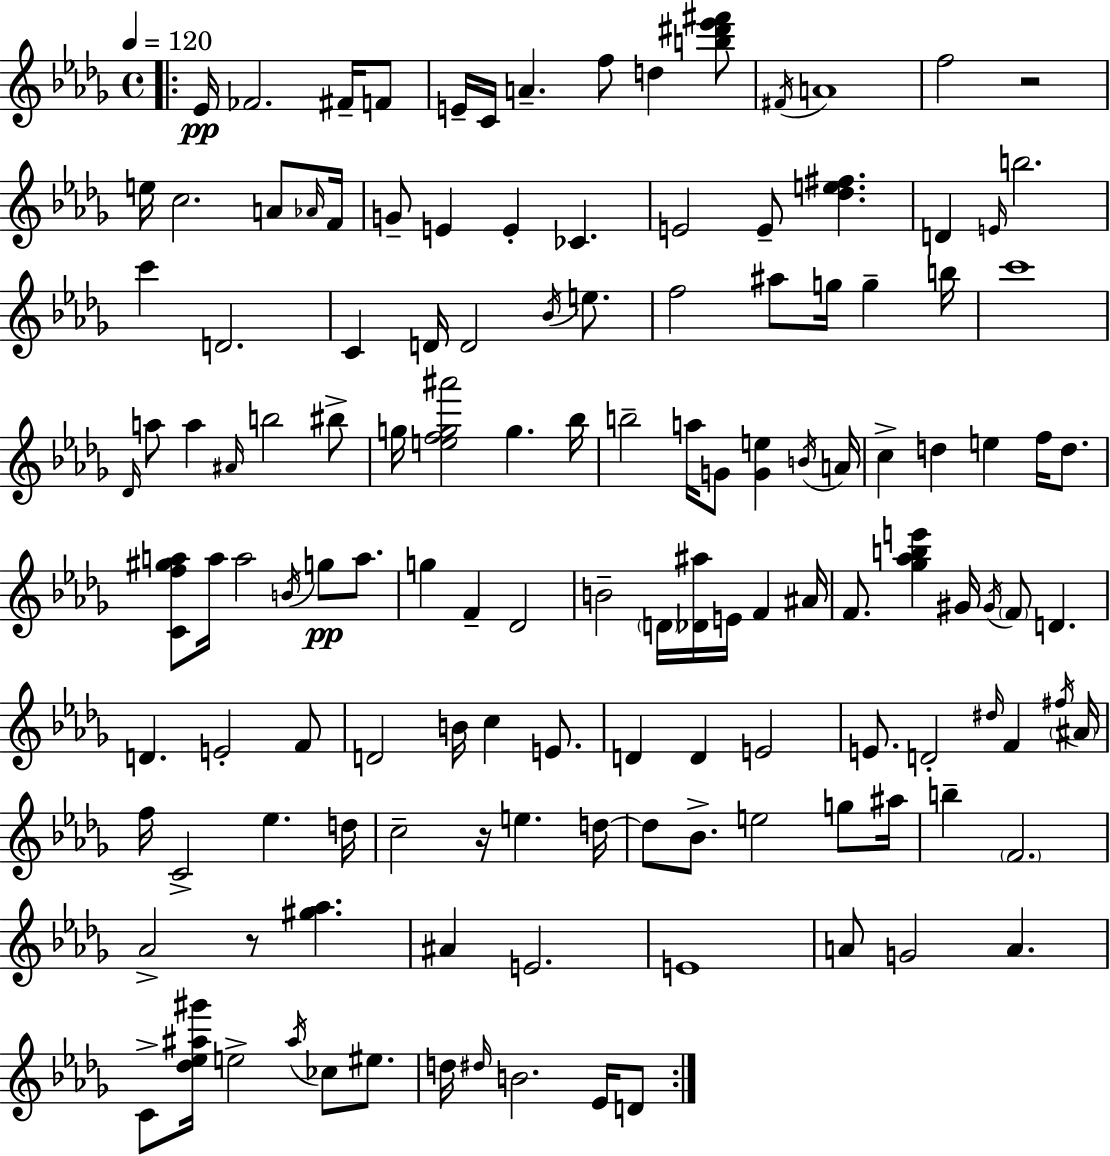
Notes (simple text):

Eb4/s Fb4/h. F#4/s F4/e E4/s C4/s A4/q. F5/e D5/q [B5,D#6,Eb6,F#6]/e {F#4/s} A4/w F5/h R/h E5/s C5/h. A4/e {Ab4/s} F4/s G4/e E4/q E4/q Cb4/q. E4/h E4/e [Db5,E5,F#5]/q. D4/q {E4/s} B5/h. C6/q D4/h. C4/q D4/s D4/h {Bb4/s} E5/e. F5/h A#5/e G5/s G5/q B5/s C6/w {Db4/s} A5/e A5/q {A#4/s} B5/h B#5/e G5/s [E5,F5,G5,A#6]/h G5/q. Bb5/s B5/h A5/s G4/e [G4,E5]/q {B4/s} A4/s C5/q D5/q E5/q F5/s D5/e. [C4,F5,G#5,A5]/e A5/s A5/h {B4/s} G5/e A5/e. G5/q F4/q Db4/h B4/h D4/s [Db4,A#5]/s E4/s F4/q A#4/s F4/e. [Gb5,Ab5,B5,E6]/q G#4/s {G#4/s} F4/e D4/q. D4/q. E4/h F4/e D4/h B4/s C5/q E4/e. D4/q D4/q E4/h E4/e. D4/h {D#5/s} F4/q {F#5/s} A#4/s F5/s C4/h Eb5/q. D5/s C5/h R/s E5/q. D5/s D5/e Bb4/e. E5/h G5/e A#5/s B5/q F4/h. Ab4/h R/e [G#5,Ab5]/q. A#4/q E4/h. E4/w A4/e G4/h A4/q. C4/e [Db5,Eb5,A#5,G#6]/s E5/h {A#5/s} Cb5/e E#5/e. D5/s {D#5/s} B4/h. Eb4/s D4/e